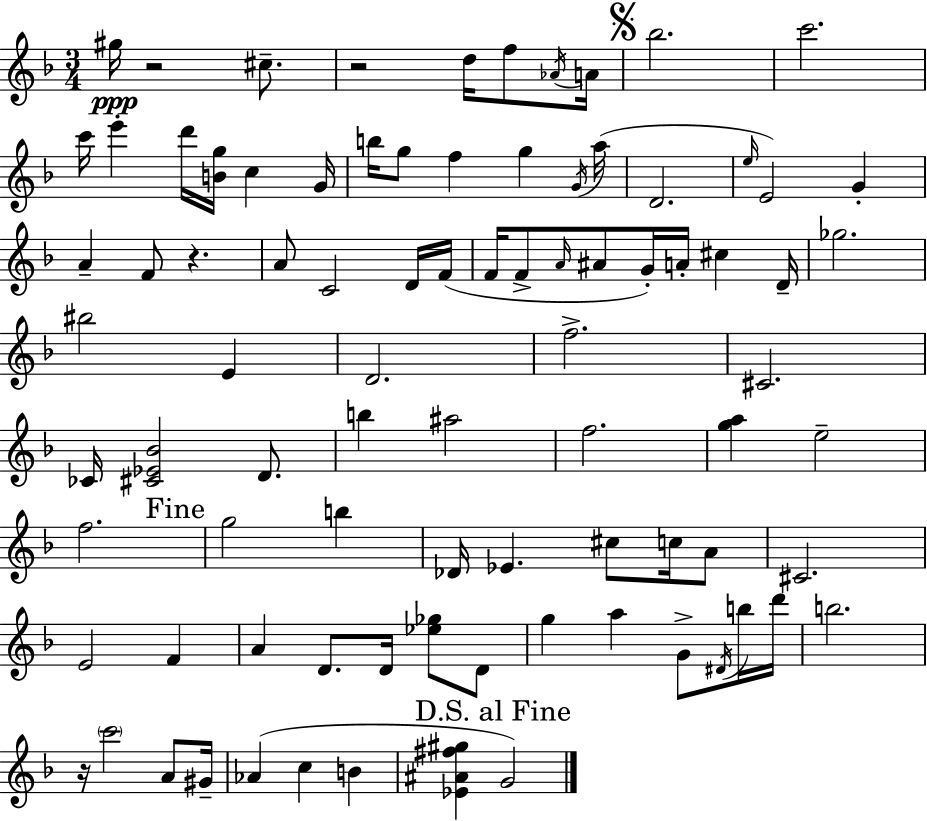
G#5/s R/h C#5/e. R/h D5/s F5/e {Ab4/s} A4/s Bb5/h. C6/h. C6/s E6/q D6/s [B4,G5]/s C5/q G4/s B5/s G5/e F5/q G5/q {G4/s} A5/s D4/h. {E5/s} E4/h G4/q A4/q F4/e R/q. A4/e C4/h D4/s F4/s F4/s F4/e {A4/s} A#4/e G4/s A4/s C#5/q D4/s Gb5/h. B#5/h E4/q D4/h. F5/h. C#4/h. Cb4/s [C#4,Eb4,Bb4]/h D4/e. B5/q A#5/h F5/h. [G5,A5]/q E5/h F5/h. G5/h B5/q Db4/s Eb4/q. C#5/e C5/s A4/e C#4/h. E4/h F4/q A4/q D4/e. D4/s [Eb5,Gb5]/e D4/e G5/q A5/q G4/e {D#4/s} B5/s D6/s B5/h. R/s C6/h A4/e G#4/s Ab4/q C5/q B4/q [Eb4,A#4,F#5,G#5]/q G4/h